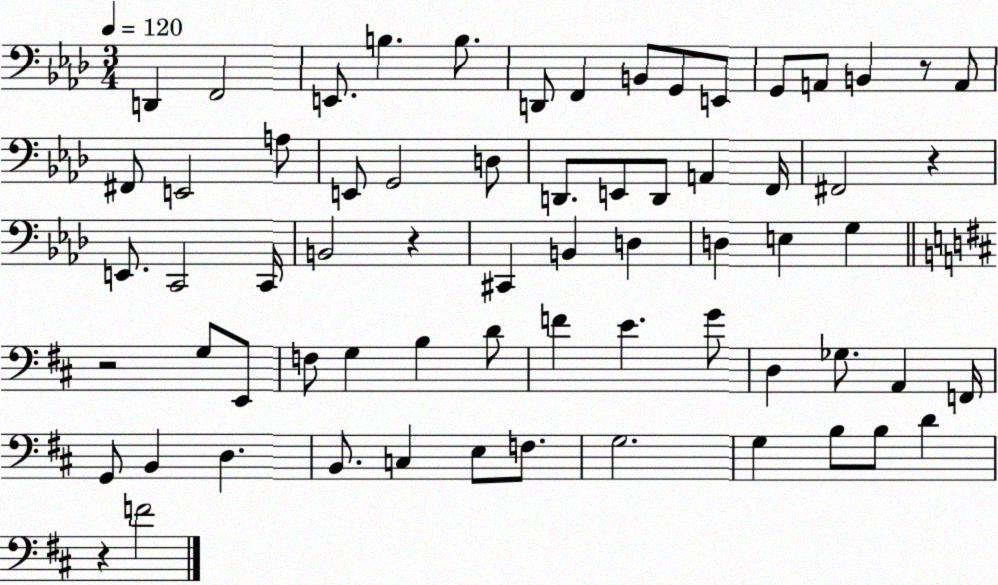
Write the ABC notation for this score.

X:1
T:
M:3/4
L:1/8
Q:1/4=120
K:Ab clef=bass
=D,,2 F,,4 | =E,,3/2 =B,3 =B,3/2 | =D,, F,,2 =B,, G,, =E,, | G,, =A,, =B,,2 z =A,, |
^F,, =E,,4 =A, | =E,, G,,4 =D, | =D,,3/2 =E,, =D,, =A,,2 F,,/2 | ^F,,4 z2 |
=E,,3/2 C,,4 C,,/2 | =B,,4 z2 | ^C,,2 =B,,2 =D,2 | =D,2 =E,2 G,2 ||
K:Bm clef=bass
z4 G, E,, | =F, G,2 B,2 D | =F2 E3 G | D,2 _G,3/2 A,,2 =F,,/2 |
G,, B,,2 D,3 | B,,3/2 =C,2 E, =F,3/2 | G,6 | G,2 B, B, D2 |
z2 =F4 |]